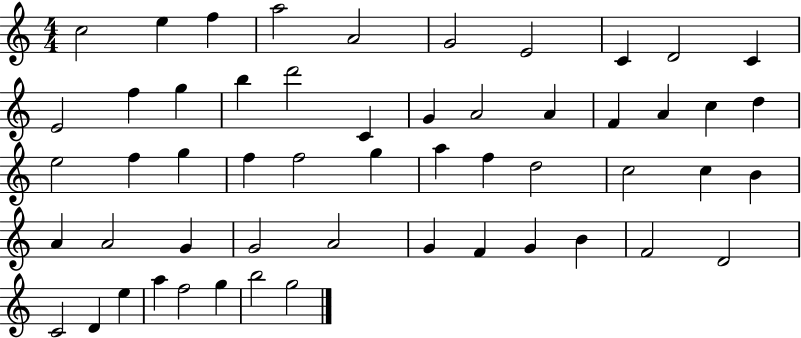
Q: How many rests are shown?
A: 0